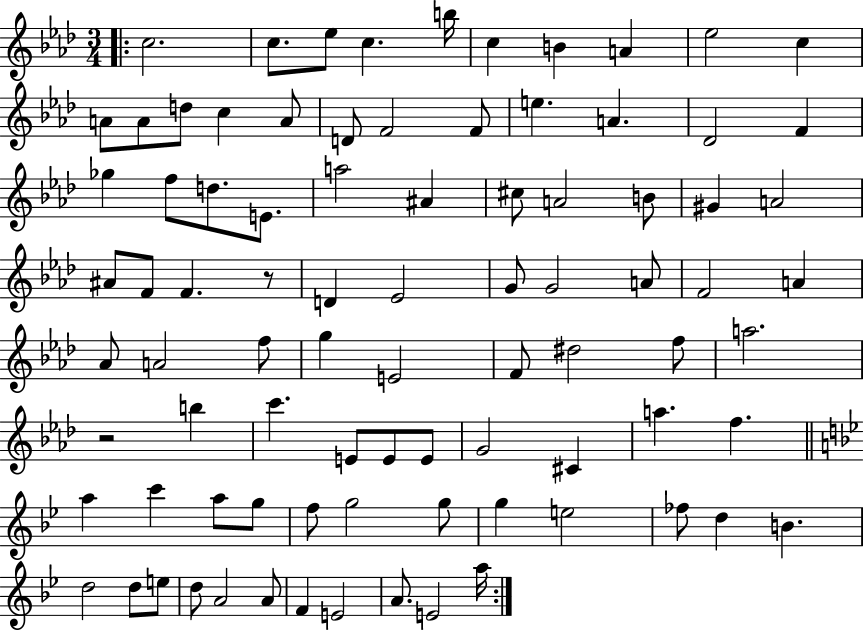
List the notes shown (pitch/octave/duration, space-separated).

C5/h. C5/e. Eb5/e C5/q. B5/s C5/q B4/q A4/q Eb5/h C5/q A4/e A4/e D5/e C5/q A4/e D4/e F4/h F4/e E5/q. A4/q. Db4/h F4/q Gb5/q F5/e D5/e. E4/e. A5/h A#4/q C#5/e A4/h B4/e G#4/q A4/h A#4/e F4/e F4/q. R/e D4/q Eb4/h G4/e G4/h A4/e F4/h A4/q Ab4/e A4/h F5/e G5/q E4/h F4/e D#5/h F5/e A5/h. R/h B5/q C6/q. E4/e E4/e E4/e G4/h C#4/q A5/q. F5/q. A5/q C6/q A5/e G5/e F5/e G5/h G5/e G5/q E5/h Fb5/e D5/q B4/q. D5/h D5/e E5/e D5/e A4/h A4/e F4/q E4/h A4/e. E4/h A5/s